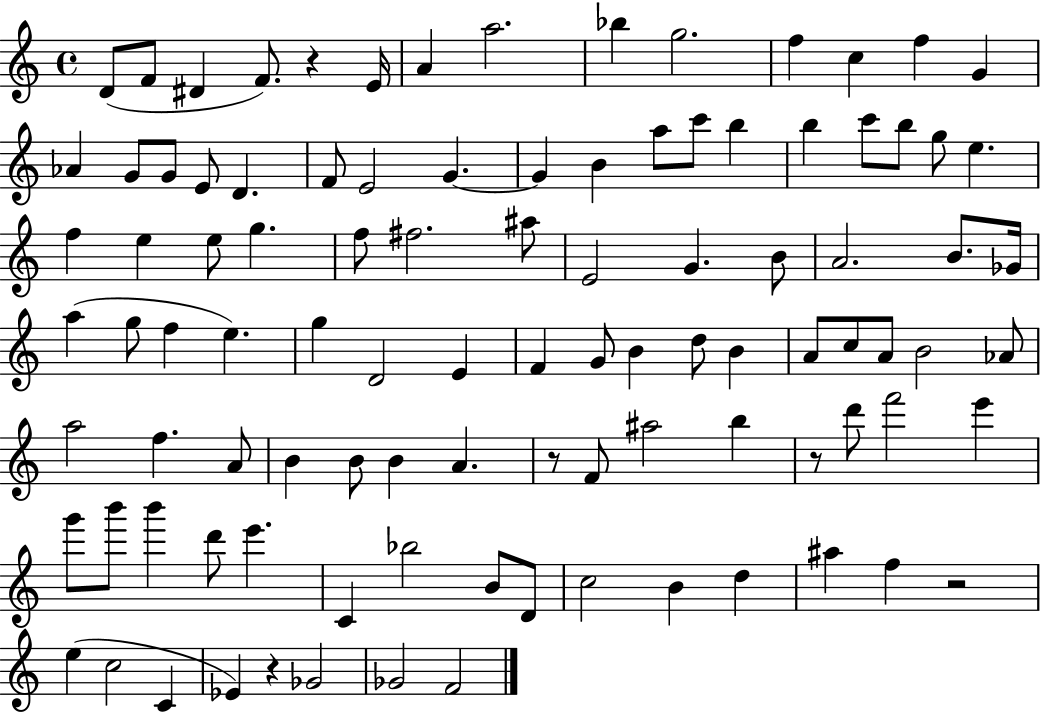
{
  \clef treble
  \time 4/4
  \defaultTimeSignature
  \key c \major
  d'8( f'8 dis'4 f'8.) r4 e'16 | a'4 a''2. | bes''4 g''2. | f''4 c''4 f''4 g'4 | \break aes'4 g'8 g'8 e'8 d'4. | f'8 e'2 g'4.~ | g'4 b'4 a''8 c'''8 b''4 | b''4 c'''8 b''8 g''8 e''4. | \break f''4 e''4 e''8 g''4. | f''8 fis''2. ais''8 | e'2 g'4. b'8 | a'2. b'8. ges'16 | \break a''4( g''8 f''4 e''4.) | g''4 d'2 e'4 | f'4 g'8 b'4 d''8 b'4 | a'8 c''8 a'8 b'2 aes'8 | \break a''2 f''4. a'8 | b'4 b'8 b'4 a'4. | r8 f'8 ais''2 b''4 | r8 d'''8 f'''2 e'''4 | \break g'''8 b'''8 b'''4 d'''8 e'''4. | c'4 bes''2 b'8 d'8 | c''2 b'4 d''4 | ais''4 f''4 r2 | \break e''4( c''2 c'4 | ees'4) r4 ges'2 | ges'2 f'2 | \bar "|."
}